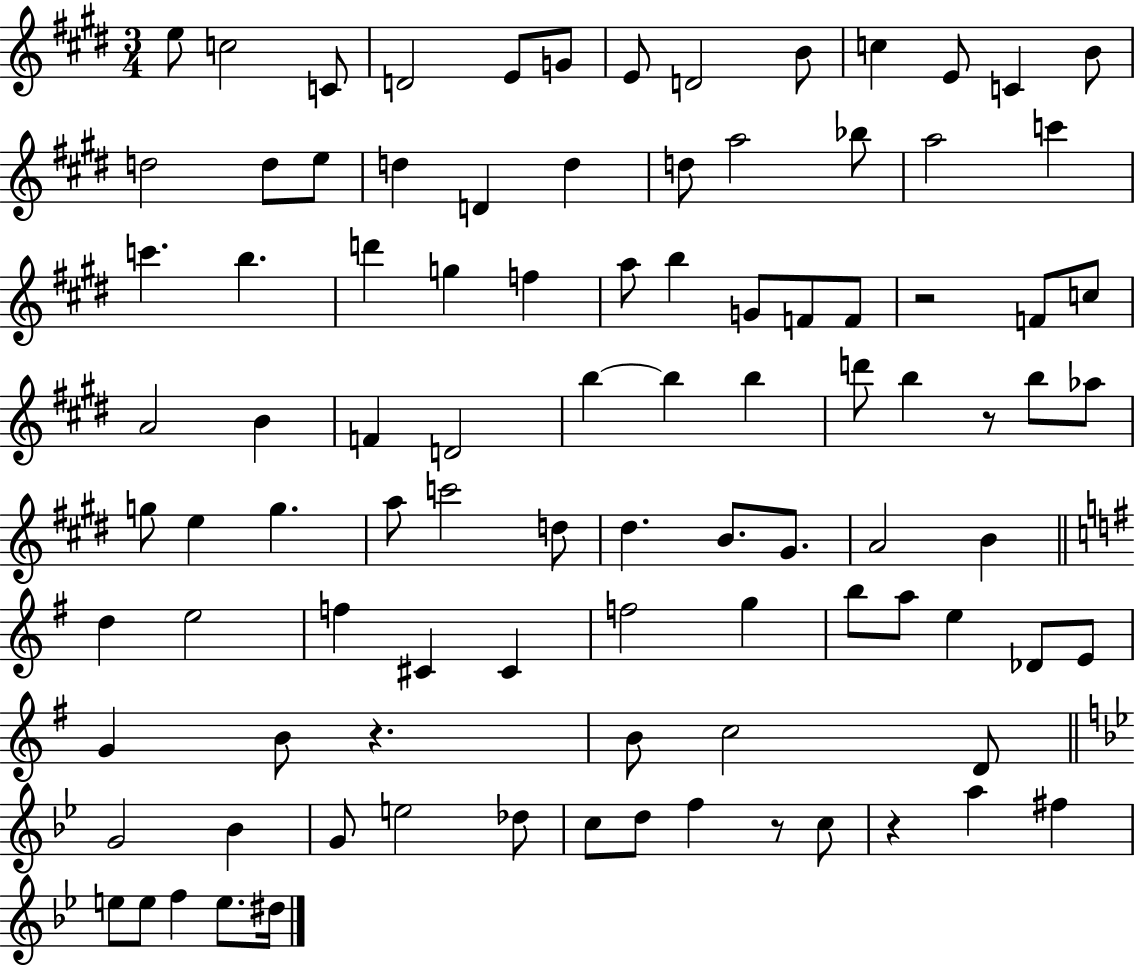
E5/e C5/h C4/e D4/h E4/e G4/e E4/e D4/h B4/e C5/q E4/e C4/q B4/e D5/h D5/e E5/e D5/q D4/q D5/q D5/e A5/h Bb5/e A5/h C6/q C6/q. B5/q. D6/q G5/q F5/q A5/e B5/q G4/e F4/e F4/e R/h F4/e C5/e A4/h B4/q F4/q D4/h B5/q B5/q B5/q D6/e B5/q R/e B5/e Ab5/e G5/e E5/q G5/q. A5/e C6/h D5/e D#5/q. B4/e. G#4/e. A4/h B4/q D5/q E5/h F5/q C#4/q C#4/q F5/h G5/q B5/e A5/e E5/q Db4/e E4/e G4/q B4/e R/q. B4/e C5/h D4/e G4/h Bb4/q G4/e E5/h Db5/e C5/e D5/e F5/q R/e C5/e R/q A5/q F#5/q E5/e E5/e F5/q E5/e. D#5/s